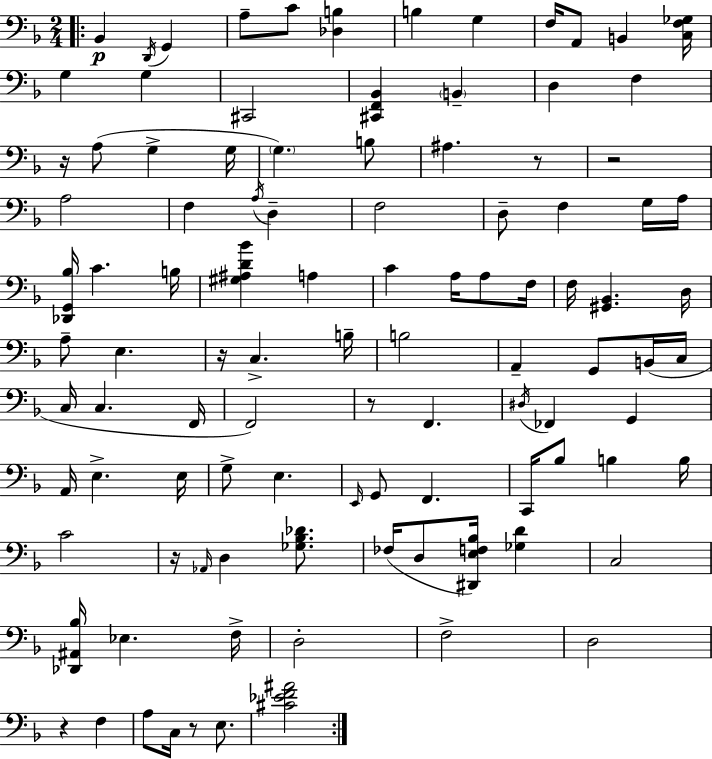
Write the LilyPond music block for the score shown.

{
  \clef bass
  \numericTimeSignature
  \time 2/4
  \key d \minor
  \repeat volta 2 { \bar ".|:" bes,4\p \acciaccatura { d,16 } g,4 | a8-- c'8 <des b>4 | b4 g4 | f16 a,8 b,4 <c f ges>16 | \break g4 g4 | cis,2 | <cis, f, bes,>4 \parenthesize b,4-- | d4 f4 | \break r16 a8( g4-> g16 | \parenthesize g4.) b8 | ais4. r8 | r2 | \break a2 | f4 \acciaccatura { a16 } d4-- | f2 | d8-- f4 g16 a16 | \break <des, g, bes>16 c'4. b16 | <gis ais d' bes'>4 a4 | c'4 a16 a8 f16 | f16 <gis, bes,>4. d16 | \break a8-- e4. | r16 c4.-> b16-- | b2 | a,4-- g,8 b,16( c16 | \break c16 c4. f,16 | f,2) | r8 f,4. | \acciaccatura { dis16 } fes,4 g,4 | \break a,16 e4.-> e16 | g8-> e4. | \grace { e,16 } g,8 f,4. | c,16 bes8 b4 b16 | \break c'2 | r16 \grace { aes,16 } d4 <ges bes des'>8. | fes16( d8 <dis, e f bes>16) <ges d'>4 | c2 | \break <des, ais, bes>16 ees4. f16-> | d2-. | f2-> | d2 | \break r4 f4 | a8 c16 r8 e8. | <cis' ees' f' ais'>2 | }
}